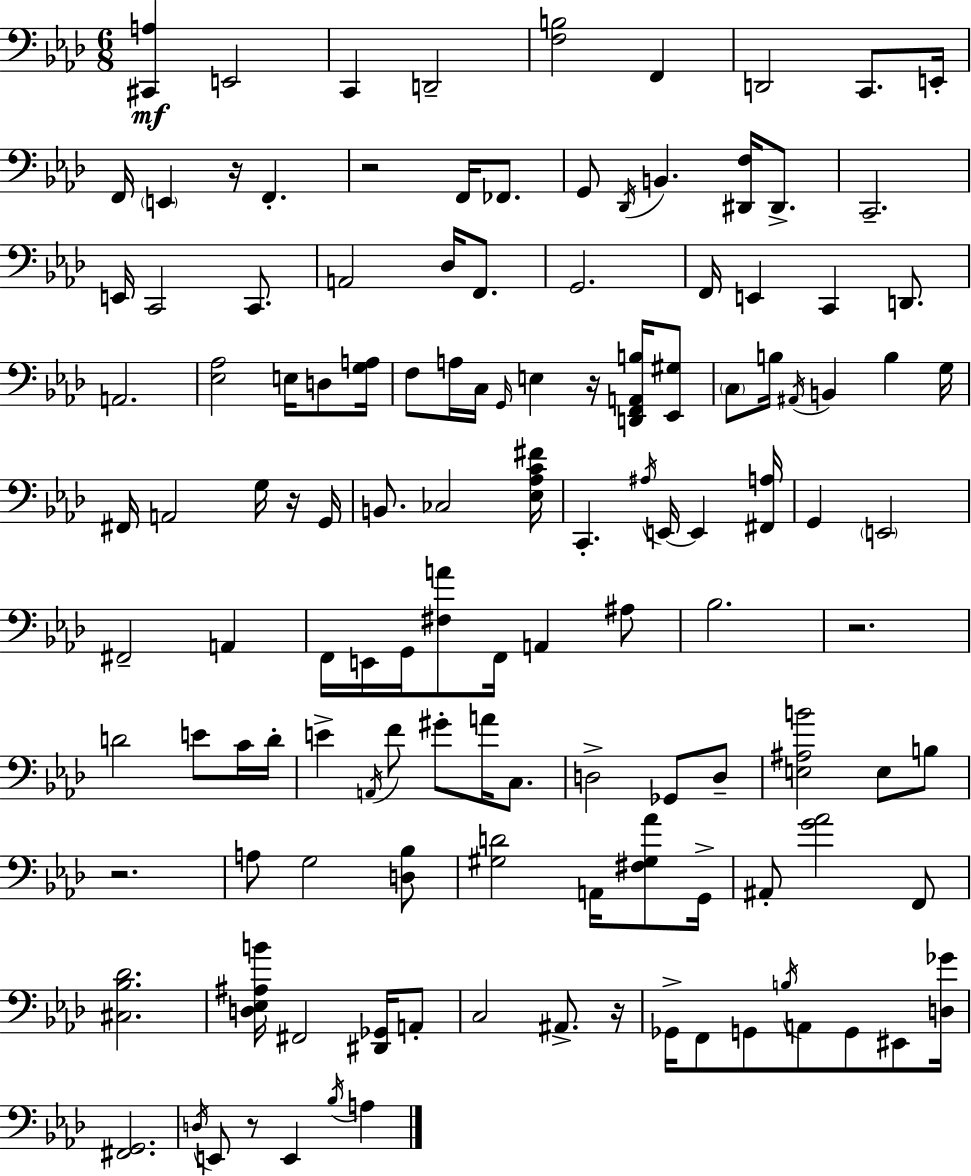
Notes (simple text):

[C#2,A3]/q E2/h C2/q D2/h [F3,B3]/h F2/q D2/h C2/e. E2/s F2/s E2/q R/s F2/q. R/h F2/s Fb2/e. G2/e {Db2/s} B2/q. [D#2,F3]/s D#2/e. C2/h. E2/s C2/h C2/e. A2/h Db3/s F2/e. G2/h. F2/s E2/q C2/q D2/e. A2/h. [Eb3,Ab3]/h E3/s D3/e [G3,A3]/s F3/e A3/s C3/s {G2/s} E3/q R/s [D2,F2,A2,B3]/s [Eb2,G#3]/e C3/e B3/s {A#2/s} B2/q B3/q G3/s F#2/s A2/h G3/s R/s G2/s B2/e. Cb3/h [Eb3,Ab3,C4,F#4]/s C2/q. {A#3/s} E2/s E2/q [F#2,A3]/s G2/q E2/h F#2/h A2/q F2/s E2/s G2/s [F#3,A4]/e F2/s A2/q A#3/e Bb3/h. R/h. D4/h E4/e C4/s D4/s E4/q {A2/s} F4/e G#4/e A4/s C3/e. D3/h Gb2/e D3/e [E3,A#3,B4]/h E3/e B3/e R/h. A3/e G3/h [D3,Bb3]/e [G#3,D4]/h A2/s [F#3,G#3,Ab4]/e G2/s A#2/e [G4,Ab4]/h F2/e [C#3,Bb3,Db4]/h. [D3,Eb3,A#3,B4]/s F#2/h [D#2,Gb2]/s A2/e C3/h A#2/e. R/s Gb2/s F2/e G2/e {B3/s} A2/e G2/e E#2/e [D3,Gb4]/s [F#2,G2]/h. {D3/s} E2/e R/e E2/q {Bb3/s} A3/q